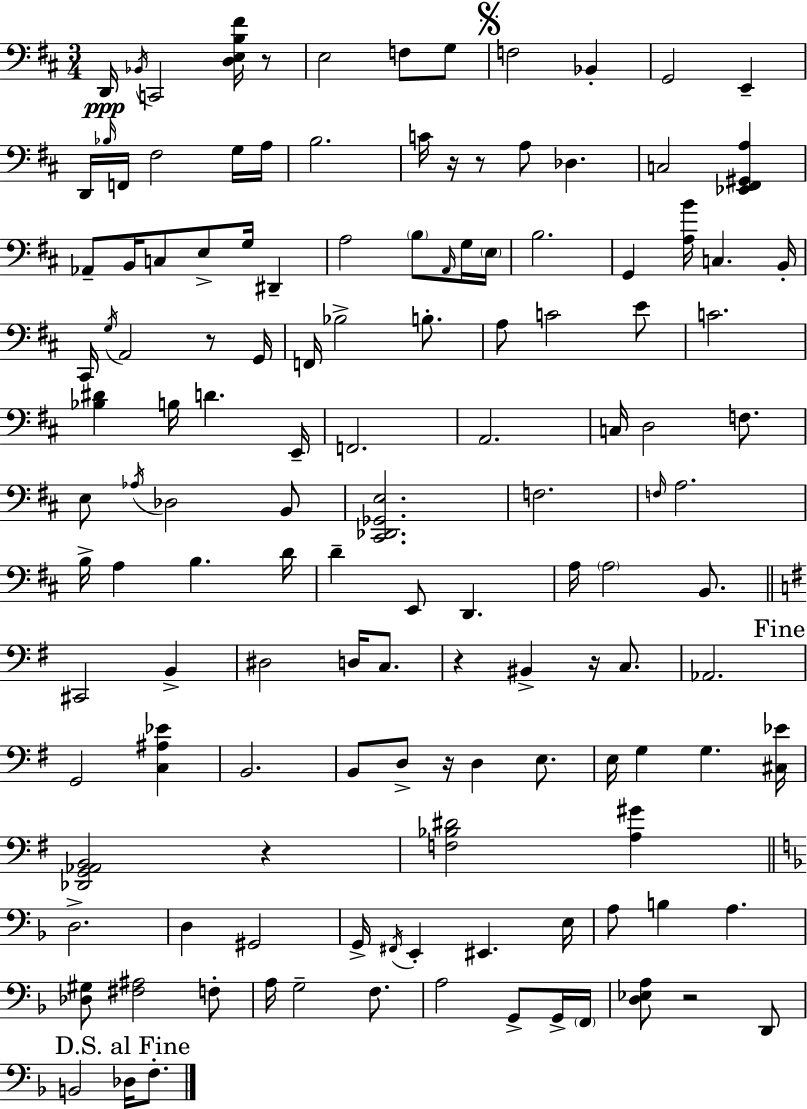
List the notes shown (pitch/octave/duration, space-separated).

D2/s {Bb2/s} C2/h [D3,E3,B3,F#4]/s R/e E3/h F3/e G3/e F3/h Bb2/q G2/h E2/q D2/s {Bb3/s} F2/s F#3/h G3/s A3/s B3/h. C4/s R/s R/e A3/e Db3/q. C3/h [Eb2,F#2,G#2,A3]/q Ab2/e B2/s C3/e E3/e G3/s D#2/q A3/h B3/e {A2/s} G3/s E3/s B3/h. G2/q [A3,B4]/s C3/q. B2/s C#2/s {G3/s} A2/h R/e G2/s F2/s Bb3/h B3/e. A3/e C4/h E4/e C4/h. [Bb3,D#4]/q B3/s D4/q. E2/s F2/h. A2/h. C3/s D3/h F3/e. E3/e {Ab3/s} Db3/h B2/e [C#2,Db2,Gb2,E3]/h. F3/h. {F3/s} A3/h. B3/s A3/q B3/q. D4/s D4/q E2/e D2/q. A3/s A3/h B2/e. C#2/h B2/q D#3/h D3/s C3/e. R/q B#2/q R/s C3/e. Ab2/h. G2/h [C3,A#3,Eb4]/q B2/h. B2/e D3/e R/s D3/q E3/e. E3/s G3/q G3/q. [C#3,Eb4]/s [Db2,G2,Ab2,B2]/h R/q [F3,Bb3,D#4]/h [A3,G#4]/q D3/h. D3/q G#2/h G2/s {F#2/s} E2/q E#2/q. E3/s A3/e B3/q A3/q. [Db3,G#3]/e [F#3,A#3]/h F3/e A3/s G3/h F3/e. A3/h G2/e G2/s F2/s [D3,Eb3,A3]/e R/h D2/e B2/h Db3/s F3/e.